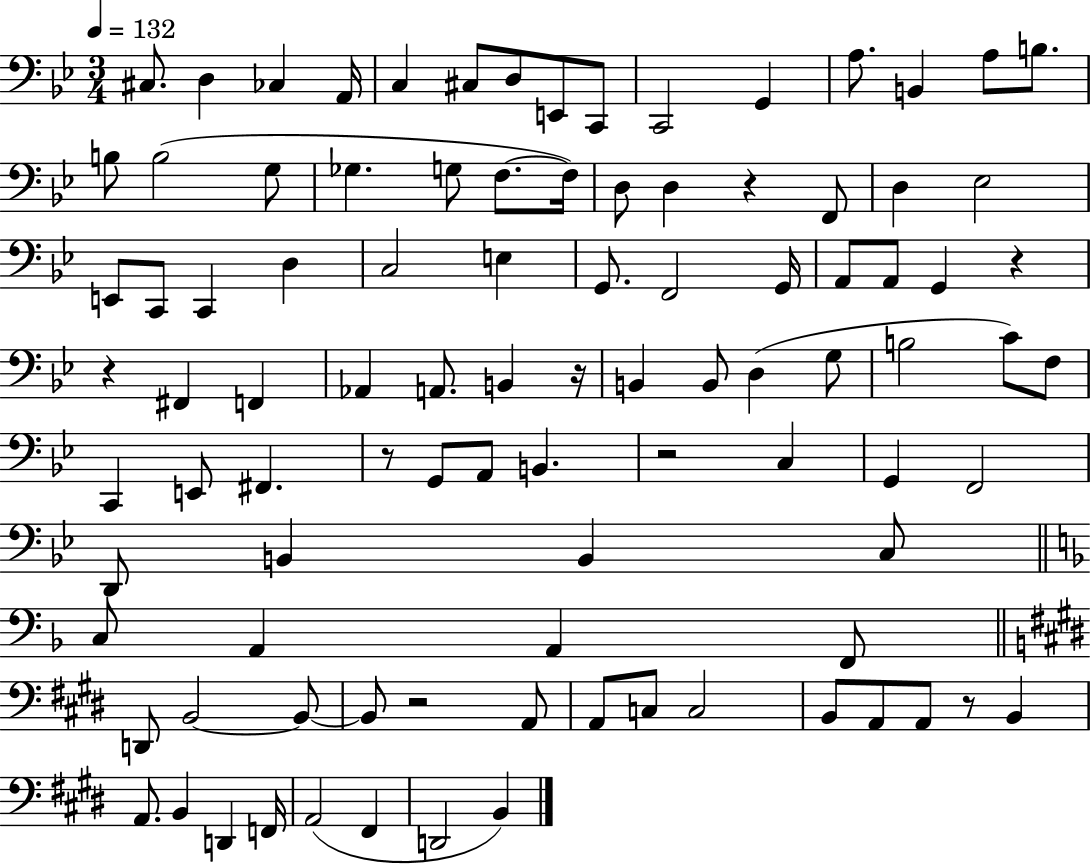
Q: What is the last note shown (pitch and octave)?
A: B2